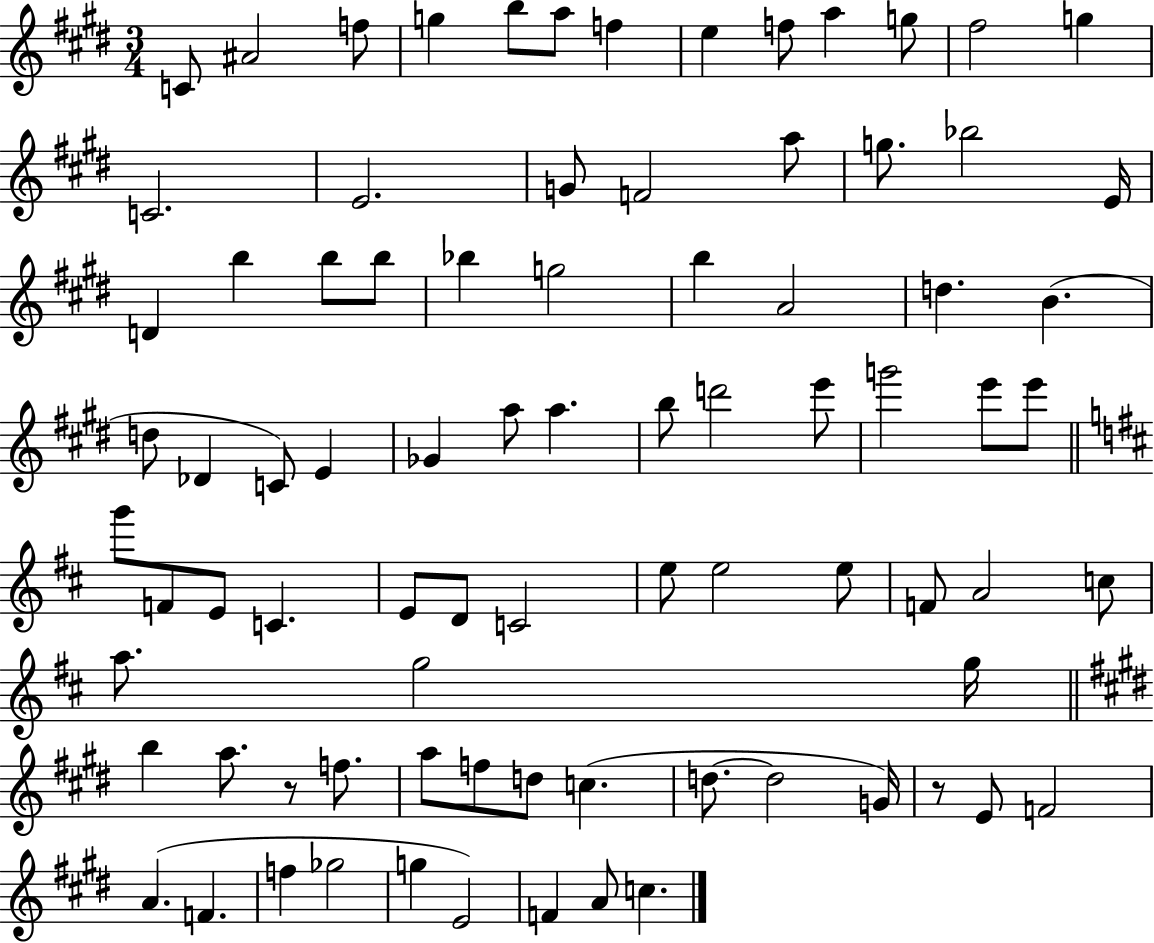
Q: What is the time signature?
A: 3/4